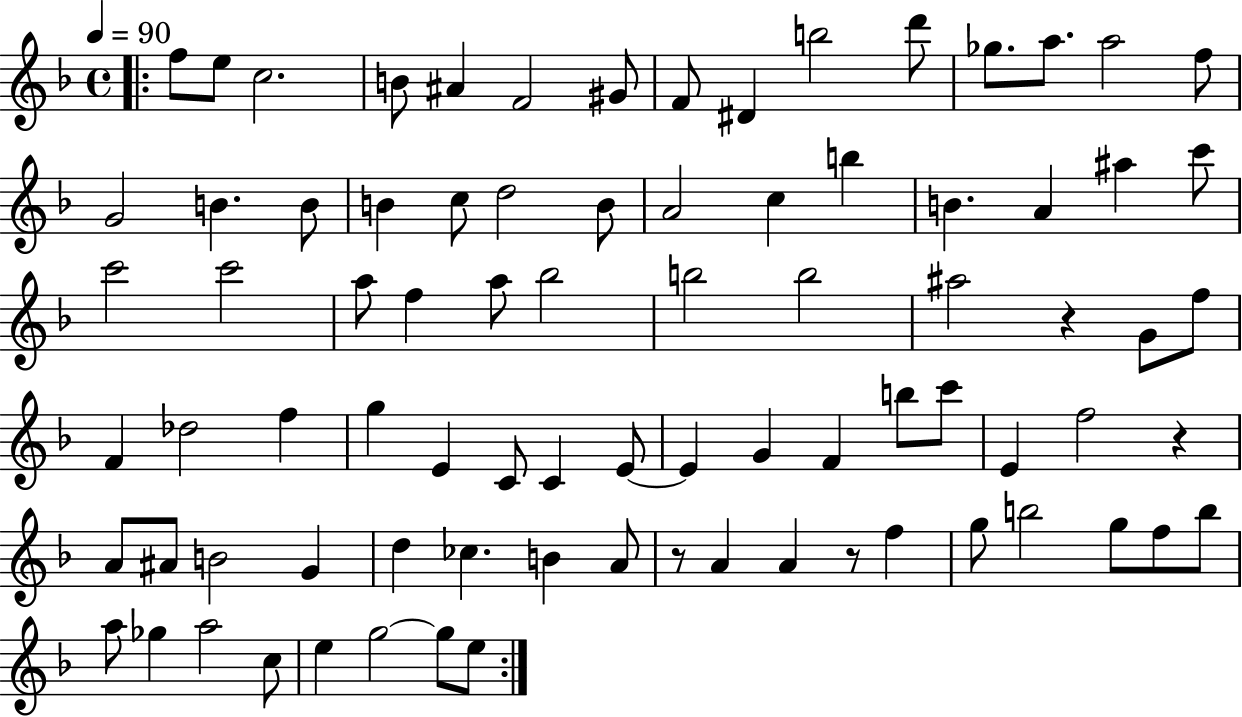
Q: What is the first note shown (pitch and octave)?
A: F5